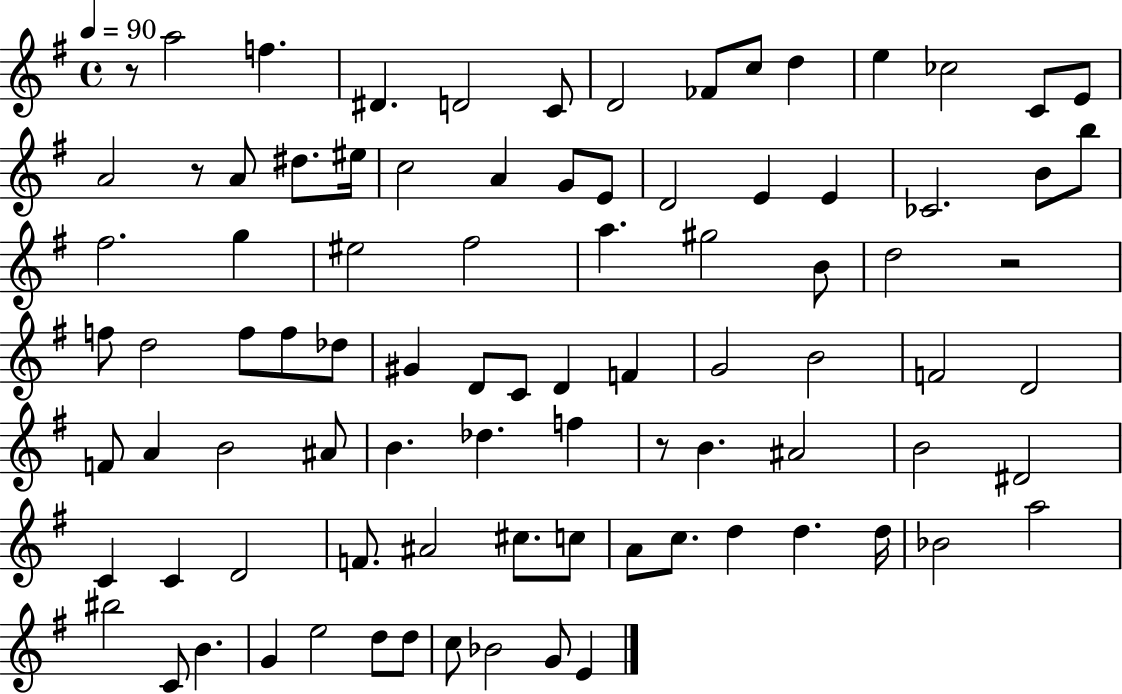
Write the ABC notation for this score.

X:1
T:
M:C
L:1/8
Q:1/4=90
K:G
z a4 =f3 | ^D3 =D4 C | D4 _F c d2 | e2 _c4 =C E |
A4 z A ^d3/2 ^e/2 | c4 A2 G E | D4 E2 E2 | _C6 B b |
f6 g2 | ^e4 f4 | a3 ^g4 B | d4 z4 |
=f d4 =f =f _d | ^G2 D C D2 =F2 | G4 B4 | =F4 D4 |
=F A2 B4 ^A | B3 _d3 =f2 | z B3 ^A4 | B4 ^D4 |
C2 C2 D4 | =F3/2 ^A4 ^c3/2 =c | A c3/2 d2 d3 d/2 | _B4 a4 |
^b4 C =B3 | G2 e4 d d | c _B4 G E2 |]